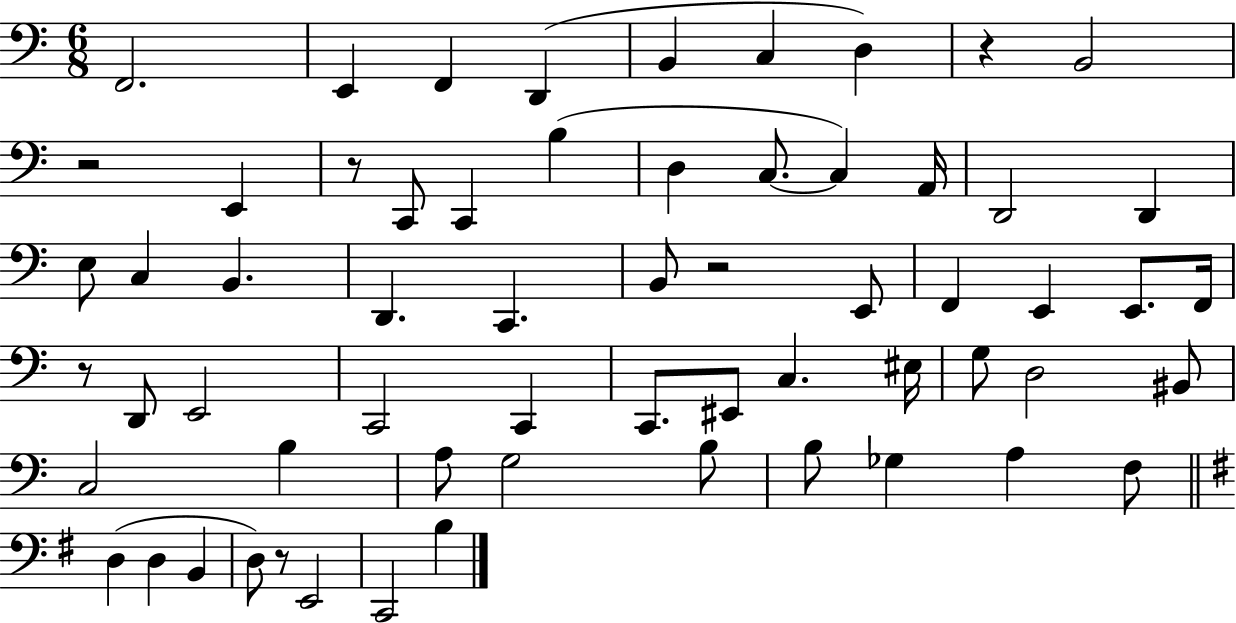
F2/h. E2/q F2/q D2/q B2/q C3/q D3/q R/q B2/h R/h E2/q R/e C2/e C2/q B3/q D3/q C3/e. C3/q A2/s D2/h D2/q E3/e C3/q B2/q. D2/q. C2/q. B2/e R/h E2/e F2/q E2/q E2/e. F2/s R/e D2/e E2/h C2/h C2/q C2/e. E#2/e C3/q. E#3/s G3/e D3/h B#2/e C3/h B3/q A3/e G3/h B3/e B3/e Gb3/q A3/q F3/e D3/q D3/q B2/q D3/e R/e E2/h C2/h B3/q